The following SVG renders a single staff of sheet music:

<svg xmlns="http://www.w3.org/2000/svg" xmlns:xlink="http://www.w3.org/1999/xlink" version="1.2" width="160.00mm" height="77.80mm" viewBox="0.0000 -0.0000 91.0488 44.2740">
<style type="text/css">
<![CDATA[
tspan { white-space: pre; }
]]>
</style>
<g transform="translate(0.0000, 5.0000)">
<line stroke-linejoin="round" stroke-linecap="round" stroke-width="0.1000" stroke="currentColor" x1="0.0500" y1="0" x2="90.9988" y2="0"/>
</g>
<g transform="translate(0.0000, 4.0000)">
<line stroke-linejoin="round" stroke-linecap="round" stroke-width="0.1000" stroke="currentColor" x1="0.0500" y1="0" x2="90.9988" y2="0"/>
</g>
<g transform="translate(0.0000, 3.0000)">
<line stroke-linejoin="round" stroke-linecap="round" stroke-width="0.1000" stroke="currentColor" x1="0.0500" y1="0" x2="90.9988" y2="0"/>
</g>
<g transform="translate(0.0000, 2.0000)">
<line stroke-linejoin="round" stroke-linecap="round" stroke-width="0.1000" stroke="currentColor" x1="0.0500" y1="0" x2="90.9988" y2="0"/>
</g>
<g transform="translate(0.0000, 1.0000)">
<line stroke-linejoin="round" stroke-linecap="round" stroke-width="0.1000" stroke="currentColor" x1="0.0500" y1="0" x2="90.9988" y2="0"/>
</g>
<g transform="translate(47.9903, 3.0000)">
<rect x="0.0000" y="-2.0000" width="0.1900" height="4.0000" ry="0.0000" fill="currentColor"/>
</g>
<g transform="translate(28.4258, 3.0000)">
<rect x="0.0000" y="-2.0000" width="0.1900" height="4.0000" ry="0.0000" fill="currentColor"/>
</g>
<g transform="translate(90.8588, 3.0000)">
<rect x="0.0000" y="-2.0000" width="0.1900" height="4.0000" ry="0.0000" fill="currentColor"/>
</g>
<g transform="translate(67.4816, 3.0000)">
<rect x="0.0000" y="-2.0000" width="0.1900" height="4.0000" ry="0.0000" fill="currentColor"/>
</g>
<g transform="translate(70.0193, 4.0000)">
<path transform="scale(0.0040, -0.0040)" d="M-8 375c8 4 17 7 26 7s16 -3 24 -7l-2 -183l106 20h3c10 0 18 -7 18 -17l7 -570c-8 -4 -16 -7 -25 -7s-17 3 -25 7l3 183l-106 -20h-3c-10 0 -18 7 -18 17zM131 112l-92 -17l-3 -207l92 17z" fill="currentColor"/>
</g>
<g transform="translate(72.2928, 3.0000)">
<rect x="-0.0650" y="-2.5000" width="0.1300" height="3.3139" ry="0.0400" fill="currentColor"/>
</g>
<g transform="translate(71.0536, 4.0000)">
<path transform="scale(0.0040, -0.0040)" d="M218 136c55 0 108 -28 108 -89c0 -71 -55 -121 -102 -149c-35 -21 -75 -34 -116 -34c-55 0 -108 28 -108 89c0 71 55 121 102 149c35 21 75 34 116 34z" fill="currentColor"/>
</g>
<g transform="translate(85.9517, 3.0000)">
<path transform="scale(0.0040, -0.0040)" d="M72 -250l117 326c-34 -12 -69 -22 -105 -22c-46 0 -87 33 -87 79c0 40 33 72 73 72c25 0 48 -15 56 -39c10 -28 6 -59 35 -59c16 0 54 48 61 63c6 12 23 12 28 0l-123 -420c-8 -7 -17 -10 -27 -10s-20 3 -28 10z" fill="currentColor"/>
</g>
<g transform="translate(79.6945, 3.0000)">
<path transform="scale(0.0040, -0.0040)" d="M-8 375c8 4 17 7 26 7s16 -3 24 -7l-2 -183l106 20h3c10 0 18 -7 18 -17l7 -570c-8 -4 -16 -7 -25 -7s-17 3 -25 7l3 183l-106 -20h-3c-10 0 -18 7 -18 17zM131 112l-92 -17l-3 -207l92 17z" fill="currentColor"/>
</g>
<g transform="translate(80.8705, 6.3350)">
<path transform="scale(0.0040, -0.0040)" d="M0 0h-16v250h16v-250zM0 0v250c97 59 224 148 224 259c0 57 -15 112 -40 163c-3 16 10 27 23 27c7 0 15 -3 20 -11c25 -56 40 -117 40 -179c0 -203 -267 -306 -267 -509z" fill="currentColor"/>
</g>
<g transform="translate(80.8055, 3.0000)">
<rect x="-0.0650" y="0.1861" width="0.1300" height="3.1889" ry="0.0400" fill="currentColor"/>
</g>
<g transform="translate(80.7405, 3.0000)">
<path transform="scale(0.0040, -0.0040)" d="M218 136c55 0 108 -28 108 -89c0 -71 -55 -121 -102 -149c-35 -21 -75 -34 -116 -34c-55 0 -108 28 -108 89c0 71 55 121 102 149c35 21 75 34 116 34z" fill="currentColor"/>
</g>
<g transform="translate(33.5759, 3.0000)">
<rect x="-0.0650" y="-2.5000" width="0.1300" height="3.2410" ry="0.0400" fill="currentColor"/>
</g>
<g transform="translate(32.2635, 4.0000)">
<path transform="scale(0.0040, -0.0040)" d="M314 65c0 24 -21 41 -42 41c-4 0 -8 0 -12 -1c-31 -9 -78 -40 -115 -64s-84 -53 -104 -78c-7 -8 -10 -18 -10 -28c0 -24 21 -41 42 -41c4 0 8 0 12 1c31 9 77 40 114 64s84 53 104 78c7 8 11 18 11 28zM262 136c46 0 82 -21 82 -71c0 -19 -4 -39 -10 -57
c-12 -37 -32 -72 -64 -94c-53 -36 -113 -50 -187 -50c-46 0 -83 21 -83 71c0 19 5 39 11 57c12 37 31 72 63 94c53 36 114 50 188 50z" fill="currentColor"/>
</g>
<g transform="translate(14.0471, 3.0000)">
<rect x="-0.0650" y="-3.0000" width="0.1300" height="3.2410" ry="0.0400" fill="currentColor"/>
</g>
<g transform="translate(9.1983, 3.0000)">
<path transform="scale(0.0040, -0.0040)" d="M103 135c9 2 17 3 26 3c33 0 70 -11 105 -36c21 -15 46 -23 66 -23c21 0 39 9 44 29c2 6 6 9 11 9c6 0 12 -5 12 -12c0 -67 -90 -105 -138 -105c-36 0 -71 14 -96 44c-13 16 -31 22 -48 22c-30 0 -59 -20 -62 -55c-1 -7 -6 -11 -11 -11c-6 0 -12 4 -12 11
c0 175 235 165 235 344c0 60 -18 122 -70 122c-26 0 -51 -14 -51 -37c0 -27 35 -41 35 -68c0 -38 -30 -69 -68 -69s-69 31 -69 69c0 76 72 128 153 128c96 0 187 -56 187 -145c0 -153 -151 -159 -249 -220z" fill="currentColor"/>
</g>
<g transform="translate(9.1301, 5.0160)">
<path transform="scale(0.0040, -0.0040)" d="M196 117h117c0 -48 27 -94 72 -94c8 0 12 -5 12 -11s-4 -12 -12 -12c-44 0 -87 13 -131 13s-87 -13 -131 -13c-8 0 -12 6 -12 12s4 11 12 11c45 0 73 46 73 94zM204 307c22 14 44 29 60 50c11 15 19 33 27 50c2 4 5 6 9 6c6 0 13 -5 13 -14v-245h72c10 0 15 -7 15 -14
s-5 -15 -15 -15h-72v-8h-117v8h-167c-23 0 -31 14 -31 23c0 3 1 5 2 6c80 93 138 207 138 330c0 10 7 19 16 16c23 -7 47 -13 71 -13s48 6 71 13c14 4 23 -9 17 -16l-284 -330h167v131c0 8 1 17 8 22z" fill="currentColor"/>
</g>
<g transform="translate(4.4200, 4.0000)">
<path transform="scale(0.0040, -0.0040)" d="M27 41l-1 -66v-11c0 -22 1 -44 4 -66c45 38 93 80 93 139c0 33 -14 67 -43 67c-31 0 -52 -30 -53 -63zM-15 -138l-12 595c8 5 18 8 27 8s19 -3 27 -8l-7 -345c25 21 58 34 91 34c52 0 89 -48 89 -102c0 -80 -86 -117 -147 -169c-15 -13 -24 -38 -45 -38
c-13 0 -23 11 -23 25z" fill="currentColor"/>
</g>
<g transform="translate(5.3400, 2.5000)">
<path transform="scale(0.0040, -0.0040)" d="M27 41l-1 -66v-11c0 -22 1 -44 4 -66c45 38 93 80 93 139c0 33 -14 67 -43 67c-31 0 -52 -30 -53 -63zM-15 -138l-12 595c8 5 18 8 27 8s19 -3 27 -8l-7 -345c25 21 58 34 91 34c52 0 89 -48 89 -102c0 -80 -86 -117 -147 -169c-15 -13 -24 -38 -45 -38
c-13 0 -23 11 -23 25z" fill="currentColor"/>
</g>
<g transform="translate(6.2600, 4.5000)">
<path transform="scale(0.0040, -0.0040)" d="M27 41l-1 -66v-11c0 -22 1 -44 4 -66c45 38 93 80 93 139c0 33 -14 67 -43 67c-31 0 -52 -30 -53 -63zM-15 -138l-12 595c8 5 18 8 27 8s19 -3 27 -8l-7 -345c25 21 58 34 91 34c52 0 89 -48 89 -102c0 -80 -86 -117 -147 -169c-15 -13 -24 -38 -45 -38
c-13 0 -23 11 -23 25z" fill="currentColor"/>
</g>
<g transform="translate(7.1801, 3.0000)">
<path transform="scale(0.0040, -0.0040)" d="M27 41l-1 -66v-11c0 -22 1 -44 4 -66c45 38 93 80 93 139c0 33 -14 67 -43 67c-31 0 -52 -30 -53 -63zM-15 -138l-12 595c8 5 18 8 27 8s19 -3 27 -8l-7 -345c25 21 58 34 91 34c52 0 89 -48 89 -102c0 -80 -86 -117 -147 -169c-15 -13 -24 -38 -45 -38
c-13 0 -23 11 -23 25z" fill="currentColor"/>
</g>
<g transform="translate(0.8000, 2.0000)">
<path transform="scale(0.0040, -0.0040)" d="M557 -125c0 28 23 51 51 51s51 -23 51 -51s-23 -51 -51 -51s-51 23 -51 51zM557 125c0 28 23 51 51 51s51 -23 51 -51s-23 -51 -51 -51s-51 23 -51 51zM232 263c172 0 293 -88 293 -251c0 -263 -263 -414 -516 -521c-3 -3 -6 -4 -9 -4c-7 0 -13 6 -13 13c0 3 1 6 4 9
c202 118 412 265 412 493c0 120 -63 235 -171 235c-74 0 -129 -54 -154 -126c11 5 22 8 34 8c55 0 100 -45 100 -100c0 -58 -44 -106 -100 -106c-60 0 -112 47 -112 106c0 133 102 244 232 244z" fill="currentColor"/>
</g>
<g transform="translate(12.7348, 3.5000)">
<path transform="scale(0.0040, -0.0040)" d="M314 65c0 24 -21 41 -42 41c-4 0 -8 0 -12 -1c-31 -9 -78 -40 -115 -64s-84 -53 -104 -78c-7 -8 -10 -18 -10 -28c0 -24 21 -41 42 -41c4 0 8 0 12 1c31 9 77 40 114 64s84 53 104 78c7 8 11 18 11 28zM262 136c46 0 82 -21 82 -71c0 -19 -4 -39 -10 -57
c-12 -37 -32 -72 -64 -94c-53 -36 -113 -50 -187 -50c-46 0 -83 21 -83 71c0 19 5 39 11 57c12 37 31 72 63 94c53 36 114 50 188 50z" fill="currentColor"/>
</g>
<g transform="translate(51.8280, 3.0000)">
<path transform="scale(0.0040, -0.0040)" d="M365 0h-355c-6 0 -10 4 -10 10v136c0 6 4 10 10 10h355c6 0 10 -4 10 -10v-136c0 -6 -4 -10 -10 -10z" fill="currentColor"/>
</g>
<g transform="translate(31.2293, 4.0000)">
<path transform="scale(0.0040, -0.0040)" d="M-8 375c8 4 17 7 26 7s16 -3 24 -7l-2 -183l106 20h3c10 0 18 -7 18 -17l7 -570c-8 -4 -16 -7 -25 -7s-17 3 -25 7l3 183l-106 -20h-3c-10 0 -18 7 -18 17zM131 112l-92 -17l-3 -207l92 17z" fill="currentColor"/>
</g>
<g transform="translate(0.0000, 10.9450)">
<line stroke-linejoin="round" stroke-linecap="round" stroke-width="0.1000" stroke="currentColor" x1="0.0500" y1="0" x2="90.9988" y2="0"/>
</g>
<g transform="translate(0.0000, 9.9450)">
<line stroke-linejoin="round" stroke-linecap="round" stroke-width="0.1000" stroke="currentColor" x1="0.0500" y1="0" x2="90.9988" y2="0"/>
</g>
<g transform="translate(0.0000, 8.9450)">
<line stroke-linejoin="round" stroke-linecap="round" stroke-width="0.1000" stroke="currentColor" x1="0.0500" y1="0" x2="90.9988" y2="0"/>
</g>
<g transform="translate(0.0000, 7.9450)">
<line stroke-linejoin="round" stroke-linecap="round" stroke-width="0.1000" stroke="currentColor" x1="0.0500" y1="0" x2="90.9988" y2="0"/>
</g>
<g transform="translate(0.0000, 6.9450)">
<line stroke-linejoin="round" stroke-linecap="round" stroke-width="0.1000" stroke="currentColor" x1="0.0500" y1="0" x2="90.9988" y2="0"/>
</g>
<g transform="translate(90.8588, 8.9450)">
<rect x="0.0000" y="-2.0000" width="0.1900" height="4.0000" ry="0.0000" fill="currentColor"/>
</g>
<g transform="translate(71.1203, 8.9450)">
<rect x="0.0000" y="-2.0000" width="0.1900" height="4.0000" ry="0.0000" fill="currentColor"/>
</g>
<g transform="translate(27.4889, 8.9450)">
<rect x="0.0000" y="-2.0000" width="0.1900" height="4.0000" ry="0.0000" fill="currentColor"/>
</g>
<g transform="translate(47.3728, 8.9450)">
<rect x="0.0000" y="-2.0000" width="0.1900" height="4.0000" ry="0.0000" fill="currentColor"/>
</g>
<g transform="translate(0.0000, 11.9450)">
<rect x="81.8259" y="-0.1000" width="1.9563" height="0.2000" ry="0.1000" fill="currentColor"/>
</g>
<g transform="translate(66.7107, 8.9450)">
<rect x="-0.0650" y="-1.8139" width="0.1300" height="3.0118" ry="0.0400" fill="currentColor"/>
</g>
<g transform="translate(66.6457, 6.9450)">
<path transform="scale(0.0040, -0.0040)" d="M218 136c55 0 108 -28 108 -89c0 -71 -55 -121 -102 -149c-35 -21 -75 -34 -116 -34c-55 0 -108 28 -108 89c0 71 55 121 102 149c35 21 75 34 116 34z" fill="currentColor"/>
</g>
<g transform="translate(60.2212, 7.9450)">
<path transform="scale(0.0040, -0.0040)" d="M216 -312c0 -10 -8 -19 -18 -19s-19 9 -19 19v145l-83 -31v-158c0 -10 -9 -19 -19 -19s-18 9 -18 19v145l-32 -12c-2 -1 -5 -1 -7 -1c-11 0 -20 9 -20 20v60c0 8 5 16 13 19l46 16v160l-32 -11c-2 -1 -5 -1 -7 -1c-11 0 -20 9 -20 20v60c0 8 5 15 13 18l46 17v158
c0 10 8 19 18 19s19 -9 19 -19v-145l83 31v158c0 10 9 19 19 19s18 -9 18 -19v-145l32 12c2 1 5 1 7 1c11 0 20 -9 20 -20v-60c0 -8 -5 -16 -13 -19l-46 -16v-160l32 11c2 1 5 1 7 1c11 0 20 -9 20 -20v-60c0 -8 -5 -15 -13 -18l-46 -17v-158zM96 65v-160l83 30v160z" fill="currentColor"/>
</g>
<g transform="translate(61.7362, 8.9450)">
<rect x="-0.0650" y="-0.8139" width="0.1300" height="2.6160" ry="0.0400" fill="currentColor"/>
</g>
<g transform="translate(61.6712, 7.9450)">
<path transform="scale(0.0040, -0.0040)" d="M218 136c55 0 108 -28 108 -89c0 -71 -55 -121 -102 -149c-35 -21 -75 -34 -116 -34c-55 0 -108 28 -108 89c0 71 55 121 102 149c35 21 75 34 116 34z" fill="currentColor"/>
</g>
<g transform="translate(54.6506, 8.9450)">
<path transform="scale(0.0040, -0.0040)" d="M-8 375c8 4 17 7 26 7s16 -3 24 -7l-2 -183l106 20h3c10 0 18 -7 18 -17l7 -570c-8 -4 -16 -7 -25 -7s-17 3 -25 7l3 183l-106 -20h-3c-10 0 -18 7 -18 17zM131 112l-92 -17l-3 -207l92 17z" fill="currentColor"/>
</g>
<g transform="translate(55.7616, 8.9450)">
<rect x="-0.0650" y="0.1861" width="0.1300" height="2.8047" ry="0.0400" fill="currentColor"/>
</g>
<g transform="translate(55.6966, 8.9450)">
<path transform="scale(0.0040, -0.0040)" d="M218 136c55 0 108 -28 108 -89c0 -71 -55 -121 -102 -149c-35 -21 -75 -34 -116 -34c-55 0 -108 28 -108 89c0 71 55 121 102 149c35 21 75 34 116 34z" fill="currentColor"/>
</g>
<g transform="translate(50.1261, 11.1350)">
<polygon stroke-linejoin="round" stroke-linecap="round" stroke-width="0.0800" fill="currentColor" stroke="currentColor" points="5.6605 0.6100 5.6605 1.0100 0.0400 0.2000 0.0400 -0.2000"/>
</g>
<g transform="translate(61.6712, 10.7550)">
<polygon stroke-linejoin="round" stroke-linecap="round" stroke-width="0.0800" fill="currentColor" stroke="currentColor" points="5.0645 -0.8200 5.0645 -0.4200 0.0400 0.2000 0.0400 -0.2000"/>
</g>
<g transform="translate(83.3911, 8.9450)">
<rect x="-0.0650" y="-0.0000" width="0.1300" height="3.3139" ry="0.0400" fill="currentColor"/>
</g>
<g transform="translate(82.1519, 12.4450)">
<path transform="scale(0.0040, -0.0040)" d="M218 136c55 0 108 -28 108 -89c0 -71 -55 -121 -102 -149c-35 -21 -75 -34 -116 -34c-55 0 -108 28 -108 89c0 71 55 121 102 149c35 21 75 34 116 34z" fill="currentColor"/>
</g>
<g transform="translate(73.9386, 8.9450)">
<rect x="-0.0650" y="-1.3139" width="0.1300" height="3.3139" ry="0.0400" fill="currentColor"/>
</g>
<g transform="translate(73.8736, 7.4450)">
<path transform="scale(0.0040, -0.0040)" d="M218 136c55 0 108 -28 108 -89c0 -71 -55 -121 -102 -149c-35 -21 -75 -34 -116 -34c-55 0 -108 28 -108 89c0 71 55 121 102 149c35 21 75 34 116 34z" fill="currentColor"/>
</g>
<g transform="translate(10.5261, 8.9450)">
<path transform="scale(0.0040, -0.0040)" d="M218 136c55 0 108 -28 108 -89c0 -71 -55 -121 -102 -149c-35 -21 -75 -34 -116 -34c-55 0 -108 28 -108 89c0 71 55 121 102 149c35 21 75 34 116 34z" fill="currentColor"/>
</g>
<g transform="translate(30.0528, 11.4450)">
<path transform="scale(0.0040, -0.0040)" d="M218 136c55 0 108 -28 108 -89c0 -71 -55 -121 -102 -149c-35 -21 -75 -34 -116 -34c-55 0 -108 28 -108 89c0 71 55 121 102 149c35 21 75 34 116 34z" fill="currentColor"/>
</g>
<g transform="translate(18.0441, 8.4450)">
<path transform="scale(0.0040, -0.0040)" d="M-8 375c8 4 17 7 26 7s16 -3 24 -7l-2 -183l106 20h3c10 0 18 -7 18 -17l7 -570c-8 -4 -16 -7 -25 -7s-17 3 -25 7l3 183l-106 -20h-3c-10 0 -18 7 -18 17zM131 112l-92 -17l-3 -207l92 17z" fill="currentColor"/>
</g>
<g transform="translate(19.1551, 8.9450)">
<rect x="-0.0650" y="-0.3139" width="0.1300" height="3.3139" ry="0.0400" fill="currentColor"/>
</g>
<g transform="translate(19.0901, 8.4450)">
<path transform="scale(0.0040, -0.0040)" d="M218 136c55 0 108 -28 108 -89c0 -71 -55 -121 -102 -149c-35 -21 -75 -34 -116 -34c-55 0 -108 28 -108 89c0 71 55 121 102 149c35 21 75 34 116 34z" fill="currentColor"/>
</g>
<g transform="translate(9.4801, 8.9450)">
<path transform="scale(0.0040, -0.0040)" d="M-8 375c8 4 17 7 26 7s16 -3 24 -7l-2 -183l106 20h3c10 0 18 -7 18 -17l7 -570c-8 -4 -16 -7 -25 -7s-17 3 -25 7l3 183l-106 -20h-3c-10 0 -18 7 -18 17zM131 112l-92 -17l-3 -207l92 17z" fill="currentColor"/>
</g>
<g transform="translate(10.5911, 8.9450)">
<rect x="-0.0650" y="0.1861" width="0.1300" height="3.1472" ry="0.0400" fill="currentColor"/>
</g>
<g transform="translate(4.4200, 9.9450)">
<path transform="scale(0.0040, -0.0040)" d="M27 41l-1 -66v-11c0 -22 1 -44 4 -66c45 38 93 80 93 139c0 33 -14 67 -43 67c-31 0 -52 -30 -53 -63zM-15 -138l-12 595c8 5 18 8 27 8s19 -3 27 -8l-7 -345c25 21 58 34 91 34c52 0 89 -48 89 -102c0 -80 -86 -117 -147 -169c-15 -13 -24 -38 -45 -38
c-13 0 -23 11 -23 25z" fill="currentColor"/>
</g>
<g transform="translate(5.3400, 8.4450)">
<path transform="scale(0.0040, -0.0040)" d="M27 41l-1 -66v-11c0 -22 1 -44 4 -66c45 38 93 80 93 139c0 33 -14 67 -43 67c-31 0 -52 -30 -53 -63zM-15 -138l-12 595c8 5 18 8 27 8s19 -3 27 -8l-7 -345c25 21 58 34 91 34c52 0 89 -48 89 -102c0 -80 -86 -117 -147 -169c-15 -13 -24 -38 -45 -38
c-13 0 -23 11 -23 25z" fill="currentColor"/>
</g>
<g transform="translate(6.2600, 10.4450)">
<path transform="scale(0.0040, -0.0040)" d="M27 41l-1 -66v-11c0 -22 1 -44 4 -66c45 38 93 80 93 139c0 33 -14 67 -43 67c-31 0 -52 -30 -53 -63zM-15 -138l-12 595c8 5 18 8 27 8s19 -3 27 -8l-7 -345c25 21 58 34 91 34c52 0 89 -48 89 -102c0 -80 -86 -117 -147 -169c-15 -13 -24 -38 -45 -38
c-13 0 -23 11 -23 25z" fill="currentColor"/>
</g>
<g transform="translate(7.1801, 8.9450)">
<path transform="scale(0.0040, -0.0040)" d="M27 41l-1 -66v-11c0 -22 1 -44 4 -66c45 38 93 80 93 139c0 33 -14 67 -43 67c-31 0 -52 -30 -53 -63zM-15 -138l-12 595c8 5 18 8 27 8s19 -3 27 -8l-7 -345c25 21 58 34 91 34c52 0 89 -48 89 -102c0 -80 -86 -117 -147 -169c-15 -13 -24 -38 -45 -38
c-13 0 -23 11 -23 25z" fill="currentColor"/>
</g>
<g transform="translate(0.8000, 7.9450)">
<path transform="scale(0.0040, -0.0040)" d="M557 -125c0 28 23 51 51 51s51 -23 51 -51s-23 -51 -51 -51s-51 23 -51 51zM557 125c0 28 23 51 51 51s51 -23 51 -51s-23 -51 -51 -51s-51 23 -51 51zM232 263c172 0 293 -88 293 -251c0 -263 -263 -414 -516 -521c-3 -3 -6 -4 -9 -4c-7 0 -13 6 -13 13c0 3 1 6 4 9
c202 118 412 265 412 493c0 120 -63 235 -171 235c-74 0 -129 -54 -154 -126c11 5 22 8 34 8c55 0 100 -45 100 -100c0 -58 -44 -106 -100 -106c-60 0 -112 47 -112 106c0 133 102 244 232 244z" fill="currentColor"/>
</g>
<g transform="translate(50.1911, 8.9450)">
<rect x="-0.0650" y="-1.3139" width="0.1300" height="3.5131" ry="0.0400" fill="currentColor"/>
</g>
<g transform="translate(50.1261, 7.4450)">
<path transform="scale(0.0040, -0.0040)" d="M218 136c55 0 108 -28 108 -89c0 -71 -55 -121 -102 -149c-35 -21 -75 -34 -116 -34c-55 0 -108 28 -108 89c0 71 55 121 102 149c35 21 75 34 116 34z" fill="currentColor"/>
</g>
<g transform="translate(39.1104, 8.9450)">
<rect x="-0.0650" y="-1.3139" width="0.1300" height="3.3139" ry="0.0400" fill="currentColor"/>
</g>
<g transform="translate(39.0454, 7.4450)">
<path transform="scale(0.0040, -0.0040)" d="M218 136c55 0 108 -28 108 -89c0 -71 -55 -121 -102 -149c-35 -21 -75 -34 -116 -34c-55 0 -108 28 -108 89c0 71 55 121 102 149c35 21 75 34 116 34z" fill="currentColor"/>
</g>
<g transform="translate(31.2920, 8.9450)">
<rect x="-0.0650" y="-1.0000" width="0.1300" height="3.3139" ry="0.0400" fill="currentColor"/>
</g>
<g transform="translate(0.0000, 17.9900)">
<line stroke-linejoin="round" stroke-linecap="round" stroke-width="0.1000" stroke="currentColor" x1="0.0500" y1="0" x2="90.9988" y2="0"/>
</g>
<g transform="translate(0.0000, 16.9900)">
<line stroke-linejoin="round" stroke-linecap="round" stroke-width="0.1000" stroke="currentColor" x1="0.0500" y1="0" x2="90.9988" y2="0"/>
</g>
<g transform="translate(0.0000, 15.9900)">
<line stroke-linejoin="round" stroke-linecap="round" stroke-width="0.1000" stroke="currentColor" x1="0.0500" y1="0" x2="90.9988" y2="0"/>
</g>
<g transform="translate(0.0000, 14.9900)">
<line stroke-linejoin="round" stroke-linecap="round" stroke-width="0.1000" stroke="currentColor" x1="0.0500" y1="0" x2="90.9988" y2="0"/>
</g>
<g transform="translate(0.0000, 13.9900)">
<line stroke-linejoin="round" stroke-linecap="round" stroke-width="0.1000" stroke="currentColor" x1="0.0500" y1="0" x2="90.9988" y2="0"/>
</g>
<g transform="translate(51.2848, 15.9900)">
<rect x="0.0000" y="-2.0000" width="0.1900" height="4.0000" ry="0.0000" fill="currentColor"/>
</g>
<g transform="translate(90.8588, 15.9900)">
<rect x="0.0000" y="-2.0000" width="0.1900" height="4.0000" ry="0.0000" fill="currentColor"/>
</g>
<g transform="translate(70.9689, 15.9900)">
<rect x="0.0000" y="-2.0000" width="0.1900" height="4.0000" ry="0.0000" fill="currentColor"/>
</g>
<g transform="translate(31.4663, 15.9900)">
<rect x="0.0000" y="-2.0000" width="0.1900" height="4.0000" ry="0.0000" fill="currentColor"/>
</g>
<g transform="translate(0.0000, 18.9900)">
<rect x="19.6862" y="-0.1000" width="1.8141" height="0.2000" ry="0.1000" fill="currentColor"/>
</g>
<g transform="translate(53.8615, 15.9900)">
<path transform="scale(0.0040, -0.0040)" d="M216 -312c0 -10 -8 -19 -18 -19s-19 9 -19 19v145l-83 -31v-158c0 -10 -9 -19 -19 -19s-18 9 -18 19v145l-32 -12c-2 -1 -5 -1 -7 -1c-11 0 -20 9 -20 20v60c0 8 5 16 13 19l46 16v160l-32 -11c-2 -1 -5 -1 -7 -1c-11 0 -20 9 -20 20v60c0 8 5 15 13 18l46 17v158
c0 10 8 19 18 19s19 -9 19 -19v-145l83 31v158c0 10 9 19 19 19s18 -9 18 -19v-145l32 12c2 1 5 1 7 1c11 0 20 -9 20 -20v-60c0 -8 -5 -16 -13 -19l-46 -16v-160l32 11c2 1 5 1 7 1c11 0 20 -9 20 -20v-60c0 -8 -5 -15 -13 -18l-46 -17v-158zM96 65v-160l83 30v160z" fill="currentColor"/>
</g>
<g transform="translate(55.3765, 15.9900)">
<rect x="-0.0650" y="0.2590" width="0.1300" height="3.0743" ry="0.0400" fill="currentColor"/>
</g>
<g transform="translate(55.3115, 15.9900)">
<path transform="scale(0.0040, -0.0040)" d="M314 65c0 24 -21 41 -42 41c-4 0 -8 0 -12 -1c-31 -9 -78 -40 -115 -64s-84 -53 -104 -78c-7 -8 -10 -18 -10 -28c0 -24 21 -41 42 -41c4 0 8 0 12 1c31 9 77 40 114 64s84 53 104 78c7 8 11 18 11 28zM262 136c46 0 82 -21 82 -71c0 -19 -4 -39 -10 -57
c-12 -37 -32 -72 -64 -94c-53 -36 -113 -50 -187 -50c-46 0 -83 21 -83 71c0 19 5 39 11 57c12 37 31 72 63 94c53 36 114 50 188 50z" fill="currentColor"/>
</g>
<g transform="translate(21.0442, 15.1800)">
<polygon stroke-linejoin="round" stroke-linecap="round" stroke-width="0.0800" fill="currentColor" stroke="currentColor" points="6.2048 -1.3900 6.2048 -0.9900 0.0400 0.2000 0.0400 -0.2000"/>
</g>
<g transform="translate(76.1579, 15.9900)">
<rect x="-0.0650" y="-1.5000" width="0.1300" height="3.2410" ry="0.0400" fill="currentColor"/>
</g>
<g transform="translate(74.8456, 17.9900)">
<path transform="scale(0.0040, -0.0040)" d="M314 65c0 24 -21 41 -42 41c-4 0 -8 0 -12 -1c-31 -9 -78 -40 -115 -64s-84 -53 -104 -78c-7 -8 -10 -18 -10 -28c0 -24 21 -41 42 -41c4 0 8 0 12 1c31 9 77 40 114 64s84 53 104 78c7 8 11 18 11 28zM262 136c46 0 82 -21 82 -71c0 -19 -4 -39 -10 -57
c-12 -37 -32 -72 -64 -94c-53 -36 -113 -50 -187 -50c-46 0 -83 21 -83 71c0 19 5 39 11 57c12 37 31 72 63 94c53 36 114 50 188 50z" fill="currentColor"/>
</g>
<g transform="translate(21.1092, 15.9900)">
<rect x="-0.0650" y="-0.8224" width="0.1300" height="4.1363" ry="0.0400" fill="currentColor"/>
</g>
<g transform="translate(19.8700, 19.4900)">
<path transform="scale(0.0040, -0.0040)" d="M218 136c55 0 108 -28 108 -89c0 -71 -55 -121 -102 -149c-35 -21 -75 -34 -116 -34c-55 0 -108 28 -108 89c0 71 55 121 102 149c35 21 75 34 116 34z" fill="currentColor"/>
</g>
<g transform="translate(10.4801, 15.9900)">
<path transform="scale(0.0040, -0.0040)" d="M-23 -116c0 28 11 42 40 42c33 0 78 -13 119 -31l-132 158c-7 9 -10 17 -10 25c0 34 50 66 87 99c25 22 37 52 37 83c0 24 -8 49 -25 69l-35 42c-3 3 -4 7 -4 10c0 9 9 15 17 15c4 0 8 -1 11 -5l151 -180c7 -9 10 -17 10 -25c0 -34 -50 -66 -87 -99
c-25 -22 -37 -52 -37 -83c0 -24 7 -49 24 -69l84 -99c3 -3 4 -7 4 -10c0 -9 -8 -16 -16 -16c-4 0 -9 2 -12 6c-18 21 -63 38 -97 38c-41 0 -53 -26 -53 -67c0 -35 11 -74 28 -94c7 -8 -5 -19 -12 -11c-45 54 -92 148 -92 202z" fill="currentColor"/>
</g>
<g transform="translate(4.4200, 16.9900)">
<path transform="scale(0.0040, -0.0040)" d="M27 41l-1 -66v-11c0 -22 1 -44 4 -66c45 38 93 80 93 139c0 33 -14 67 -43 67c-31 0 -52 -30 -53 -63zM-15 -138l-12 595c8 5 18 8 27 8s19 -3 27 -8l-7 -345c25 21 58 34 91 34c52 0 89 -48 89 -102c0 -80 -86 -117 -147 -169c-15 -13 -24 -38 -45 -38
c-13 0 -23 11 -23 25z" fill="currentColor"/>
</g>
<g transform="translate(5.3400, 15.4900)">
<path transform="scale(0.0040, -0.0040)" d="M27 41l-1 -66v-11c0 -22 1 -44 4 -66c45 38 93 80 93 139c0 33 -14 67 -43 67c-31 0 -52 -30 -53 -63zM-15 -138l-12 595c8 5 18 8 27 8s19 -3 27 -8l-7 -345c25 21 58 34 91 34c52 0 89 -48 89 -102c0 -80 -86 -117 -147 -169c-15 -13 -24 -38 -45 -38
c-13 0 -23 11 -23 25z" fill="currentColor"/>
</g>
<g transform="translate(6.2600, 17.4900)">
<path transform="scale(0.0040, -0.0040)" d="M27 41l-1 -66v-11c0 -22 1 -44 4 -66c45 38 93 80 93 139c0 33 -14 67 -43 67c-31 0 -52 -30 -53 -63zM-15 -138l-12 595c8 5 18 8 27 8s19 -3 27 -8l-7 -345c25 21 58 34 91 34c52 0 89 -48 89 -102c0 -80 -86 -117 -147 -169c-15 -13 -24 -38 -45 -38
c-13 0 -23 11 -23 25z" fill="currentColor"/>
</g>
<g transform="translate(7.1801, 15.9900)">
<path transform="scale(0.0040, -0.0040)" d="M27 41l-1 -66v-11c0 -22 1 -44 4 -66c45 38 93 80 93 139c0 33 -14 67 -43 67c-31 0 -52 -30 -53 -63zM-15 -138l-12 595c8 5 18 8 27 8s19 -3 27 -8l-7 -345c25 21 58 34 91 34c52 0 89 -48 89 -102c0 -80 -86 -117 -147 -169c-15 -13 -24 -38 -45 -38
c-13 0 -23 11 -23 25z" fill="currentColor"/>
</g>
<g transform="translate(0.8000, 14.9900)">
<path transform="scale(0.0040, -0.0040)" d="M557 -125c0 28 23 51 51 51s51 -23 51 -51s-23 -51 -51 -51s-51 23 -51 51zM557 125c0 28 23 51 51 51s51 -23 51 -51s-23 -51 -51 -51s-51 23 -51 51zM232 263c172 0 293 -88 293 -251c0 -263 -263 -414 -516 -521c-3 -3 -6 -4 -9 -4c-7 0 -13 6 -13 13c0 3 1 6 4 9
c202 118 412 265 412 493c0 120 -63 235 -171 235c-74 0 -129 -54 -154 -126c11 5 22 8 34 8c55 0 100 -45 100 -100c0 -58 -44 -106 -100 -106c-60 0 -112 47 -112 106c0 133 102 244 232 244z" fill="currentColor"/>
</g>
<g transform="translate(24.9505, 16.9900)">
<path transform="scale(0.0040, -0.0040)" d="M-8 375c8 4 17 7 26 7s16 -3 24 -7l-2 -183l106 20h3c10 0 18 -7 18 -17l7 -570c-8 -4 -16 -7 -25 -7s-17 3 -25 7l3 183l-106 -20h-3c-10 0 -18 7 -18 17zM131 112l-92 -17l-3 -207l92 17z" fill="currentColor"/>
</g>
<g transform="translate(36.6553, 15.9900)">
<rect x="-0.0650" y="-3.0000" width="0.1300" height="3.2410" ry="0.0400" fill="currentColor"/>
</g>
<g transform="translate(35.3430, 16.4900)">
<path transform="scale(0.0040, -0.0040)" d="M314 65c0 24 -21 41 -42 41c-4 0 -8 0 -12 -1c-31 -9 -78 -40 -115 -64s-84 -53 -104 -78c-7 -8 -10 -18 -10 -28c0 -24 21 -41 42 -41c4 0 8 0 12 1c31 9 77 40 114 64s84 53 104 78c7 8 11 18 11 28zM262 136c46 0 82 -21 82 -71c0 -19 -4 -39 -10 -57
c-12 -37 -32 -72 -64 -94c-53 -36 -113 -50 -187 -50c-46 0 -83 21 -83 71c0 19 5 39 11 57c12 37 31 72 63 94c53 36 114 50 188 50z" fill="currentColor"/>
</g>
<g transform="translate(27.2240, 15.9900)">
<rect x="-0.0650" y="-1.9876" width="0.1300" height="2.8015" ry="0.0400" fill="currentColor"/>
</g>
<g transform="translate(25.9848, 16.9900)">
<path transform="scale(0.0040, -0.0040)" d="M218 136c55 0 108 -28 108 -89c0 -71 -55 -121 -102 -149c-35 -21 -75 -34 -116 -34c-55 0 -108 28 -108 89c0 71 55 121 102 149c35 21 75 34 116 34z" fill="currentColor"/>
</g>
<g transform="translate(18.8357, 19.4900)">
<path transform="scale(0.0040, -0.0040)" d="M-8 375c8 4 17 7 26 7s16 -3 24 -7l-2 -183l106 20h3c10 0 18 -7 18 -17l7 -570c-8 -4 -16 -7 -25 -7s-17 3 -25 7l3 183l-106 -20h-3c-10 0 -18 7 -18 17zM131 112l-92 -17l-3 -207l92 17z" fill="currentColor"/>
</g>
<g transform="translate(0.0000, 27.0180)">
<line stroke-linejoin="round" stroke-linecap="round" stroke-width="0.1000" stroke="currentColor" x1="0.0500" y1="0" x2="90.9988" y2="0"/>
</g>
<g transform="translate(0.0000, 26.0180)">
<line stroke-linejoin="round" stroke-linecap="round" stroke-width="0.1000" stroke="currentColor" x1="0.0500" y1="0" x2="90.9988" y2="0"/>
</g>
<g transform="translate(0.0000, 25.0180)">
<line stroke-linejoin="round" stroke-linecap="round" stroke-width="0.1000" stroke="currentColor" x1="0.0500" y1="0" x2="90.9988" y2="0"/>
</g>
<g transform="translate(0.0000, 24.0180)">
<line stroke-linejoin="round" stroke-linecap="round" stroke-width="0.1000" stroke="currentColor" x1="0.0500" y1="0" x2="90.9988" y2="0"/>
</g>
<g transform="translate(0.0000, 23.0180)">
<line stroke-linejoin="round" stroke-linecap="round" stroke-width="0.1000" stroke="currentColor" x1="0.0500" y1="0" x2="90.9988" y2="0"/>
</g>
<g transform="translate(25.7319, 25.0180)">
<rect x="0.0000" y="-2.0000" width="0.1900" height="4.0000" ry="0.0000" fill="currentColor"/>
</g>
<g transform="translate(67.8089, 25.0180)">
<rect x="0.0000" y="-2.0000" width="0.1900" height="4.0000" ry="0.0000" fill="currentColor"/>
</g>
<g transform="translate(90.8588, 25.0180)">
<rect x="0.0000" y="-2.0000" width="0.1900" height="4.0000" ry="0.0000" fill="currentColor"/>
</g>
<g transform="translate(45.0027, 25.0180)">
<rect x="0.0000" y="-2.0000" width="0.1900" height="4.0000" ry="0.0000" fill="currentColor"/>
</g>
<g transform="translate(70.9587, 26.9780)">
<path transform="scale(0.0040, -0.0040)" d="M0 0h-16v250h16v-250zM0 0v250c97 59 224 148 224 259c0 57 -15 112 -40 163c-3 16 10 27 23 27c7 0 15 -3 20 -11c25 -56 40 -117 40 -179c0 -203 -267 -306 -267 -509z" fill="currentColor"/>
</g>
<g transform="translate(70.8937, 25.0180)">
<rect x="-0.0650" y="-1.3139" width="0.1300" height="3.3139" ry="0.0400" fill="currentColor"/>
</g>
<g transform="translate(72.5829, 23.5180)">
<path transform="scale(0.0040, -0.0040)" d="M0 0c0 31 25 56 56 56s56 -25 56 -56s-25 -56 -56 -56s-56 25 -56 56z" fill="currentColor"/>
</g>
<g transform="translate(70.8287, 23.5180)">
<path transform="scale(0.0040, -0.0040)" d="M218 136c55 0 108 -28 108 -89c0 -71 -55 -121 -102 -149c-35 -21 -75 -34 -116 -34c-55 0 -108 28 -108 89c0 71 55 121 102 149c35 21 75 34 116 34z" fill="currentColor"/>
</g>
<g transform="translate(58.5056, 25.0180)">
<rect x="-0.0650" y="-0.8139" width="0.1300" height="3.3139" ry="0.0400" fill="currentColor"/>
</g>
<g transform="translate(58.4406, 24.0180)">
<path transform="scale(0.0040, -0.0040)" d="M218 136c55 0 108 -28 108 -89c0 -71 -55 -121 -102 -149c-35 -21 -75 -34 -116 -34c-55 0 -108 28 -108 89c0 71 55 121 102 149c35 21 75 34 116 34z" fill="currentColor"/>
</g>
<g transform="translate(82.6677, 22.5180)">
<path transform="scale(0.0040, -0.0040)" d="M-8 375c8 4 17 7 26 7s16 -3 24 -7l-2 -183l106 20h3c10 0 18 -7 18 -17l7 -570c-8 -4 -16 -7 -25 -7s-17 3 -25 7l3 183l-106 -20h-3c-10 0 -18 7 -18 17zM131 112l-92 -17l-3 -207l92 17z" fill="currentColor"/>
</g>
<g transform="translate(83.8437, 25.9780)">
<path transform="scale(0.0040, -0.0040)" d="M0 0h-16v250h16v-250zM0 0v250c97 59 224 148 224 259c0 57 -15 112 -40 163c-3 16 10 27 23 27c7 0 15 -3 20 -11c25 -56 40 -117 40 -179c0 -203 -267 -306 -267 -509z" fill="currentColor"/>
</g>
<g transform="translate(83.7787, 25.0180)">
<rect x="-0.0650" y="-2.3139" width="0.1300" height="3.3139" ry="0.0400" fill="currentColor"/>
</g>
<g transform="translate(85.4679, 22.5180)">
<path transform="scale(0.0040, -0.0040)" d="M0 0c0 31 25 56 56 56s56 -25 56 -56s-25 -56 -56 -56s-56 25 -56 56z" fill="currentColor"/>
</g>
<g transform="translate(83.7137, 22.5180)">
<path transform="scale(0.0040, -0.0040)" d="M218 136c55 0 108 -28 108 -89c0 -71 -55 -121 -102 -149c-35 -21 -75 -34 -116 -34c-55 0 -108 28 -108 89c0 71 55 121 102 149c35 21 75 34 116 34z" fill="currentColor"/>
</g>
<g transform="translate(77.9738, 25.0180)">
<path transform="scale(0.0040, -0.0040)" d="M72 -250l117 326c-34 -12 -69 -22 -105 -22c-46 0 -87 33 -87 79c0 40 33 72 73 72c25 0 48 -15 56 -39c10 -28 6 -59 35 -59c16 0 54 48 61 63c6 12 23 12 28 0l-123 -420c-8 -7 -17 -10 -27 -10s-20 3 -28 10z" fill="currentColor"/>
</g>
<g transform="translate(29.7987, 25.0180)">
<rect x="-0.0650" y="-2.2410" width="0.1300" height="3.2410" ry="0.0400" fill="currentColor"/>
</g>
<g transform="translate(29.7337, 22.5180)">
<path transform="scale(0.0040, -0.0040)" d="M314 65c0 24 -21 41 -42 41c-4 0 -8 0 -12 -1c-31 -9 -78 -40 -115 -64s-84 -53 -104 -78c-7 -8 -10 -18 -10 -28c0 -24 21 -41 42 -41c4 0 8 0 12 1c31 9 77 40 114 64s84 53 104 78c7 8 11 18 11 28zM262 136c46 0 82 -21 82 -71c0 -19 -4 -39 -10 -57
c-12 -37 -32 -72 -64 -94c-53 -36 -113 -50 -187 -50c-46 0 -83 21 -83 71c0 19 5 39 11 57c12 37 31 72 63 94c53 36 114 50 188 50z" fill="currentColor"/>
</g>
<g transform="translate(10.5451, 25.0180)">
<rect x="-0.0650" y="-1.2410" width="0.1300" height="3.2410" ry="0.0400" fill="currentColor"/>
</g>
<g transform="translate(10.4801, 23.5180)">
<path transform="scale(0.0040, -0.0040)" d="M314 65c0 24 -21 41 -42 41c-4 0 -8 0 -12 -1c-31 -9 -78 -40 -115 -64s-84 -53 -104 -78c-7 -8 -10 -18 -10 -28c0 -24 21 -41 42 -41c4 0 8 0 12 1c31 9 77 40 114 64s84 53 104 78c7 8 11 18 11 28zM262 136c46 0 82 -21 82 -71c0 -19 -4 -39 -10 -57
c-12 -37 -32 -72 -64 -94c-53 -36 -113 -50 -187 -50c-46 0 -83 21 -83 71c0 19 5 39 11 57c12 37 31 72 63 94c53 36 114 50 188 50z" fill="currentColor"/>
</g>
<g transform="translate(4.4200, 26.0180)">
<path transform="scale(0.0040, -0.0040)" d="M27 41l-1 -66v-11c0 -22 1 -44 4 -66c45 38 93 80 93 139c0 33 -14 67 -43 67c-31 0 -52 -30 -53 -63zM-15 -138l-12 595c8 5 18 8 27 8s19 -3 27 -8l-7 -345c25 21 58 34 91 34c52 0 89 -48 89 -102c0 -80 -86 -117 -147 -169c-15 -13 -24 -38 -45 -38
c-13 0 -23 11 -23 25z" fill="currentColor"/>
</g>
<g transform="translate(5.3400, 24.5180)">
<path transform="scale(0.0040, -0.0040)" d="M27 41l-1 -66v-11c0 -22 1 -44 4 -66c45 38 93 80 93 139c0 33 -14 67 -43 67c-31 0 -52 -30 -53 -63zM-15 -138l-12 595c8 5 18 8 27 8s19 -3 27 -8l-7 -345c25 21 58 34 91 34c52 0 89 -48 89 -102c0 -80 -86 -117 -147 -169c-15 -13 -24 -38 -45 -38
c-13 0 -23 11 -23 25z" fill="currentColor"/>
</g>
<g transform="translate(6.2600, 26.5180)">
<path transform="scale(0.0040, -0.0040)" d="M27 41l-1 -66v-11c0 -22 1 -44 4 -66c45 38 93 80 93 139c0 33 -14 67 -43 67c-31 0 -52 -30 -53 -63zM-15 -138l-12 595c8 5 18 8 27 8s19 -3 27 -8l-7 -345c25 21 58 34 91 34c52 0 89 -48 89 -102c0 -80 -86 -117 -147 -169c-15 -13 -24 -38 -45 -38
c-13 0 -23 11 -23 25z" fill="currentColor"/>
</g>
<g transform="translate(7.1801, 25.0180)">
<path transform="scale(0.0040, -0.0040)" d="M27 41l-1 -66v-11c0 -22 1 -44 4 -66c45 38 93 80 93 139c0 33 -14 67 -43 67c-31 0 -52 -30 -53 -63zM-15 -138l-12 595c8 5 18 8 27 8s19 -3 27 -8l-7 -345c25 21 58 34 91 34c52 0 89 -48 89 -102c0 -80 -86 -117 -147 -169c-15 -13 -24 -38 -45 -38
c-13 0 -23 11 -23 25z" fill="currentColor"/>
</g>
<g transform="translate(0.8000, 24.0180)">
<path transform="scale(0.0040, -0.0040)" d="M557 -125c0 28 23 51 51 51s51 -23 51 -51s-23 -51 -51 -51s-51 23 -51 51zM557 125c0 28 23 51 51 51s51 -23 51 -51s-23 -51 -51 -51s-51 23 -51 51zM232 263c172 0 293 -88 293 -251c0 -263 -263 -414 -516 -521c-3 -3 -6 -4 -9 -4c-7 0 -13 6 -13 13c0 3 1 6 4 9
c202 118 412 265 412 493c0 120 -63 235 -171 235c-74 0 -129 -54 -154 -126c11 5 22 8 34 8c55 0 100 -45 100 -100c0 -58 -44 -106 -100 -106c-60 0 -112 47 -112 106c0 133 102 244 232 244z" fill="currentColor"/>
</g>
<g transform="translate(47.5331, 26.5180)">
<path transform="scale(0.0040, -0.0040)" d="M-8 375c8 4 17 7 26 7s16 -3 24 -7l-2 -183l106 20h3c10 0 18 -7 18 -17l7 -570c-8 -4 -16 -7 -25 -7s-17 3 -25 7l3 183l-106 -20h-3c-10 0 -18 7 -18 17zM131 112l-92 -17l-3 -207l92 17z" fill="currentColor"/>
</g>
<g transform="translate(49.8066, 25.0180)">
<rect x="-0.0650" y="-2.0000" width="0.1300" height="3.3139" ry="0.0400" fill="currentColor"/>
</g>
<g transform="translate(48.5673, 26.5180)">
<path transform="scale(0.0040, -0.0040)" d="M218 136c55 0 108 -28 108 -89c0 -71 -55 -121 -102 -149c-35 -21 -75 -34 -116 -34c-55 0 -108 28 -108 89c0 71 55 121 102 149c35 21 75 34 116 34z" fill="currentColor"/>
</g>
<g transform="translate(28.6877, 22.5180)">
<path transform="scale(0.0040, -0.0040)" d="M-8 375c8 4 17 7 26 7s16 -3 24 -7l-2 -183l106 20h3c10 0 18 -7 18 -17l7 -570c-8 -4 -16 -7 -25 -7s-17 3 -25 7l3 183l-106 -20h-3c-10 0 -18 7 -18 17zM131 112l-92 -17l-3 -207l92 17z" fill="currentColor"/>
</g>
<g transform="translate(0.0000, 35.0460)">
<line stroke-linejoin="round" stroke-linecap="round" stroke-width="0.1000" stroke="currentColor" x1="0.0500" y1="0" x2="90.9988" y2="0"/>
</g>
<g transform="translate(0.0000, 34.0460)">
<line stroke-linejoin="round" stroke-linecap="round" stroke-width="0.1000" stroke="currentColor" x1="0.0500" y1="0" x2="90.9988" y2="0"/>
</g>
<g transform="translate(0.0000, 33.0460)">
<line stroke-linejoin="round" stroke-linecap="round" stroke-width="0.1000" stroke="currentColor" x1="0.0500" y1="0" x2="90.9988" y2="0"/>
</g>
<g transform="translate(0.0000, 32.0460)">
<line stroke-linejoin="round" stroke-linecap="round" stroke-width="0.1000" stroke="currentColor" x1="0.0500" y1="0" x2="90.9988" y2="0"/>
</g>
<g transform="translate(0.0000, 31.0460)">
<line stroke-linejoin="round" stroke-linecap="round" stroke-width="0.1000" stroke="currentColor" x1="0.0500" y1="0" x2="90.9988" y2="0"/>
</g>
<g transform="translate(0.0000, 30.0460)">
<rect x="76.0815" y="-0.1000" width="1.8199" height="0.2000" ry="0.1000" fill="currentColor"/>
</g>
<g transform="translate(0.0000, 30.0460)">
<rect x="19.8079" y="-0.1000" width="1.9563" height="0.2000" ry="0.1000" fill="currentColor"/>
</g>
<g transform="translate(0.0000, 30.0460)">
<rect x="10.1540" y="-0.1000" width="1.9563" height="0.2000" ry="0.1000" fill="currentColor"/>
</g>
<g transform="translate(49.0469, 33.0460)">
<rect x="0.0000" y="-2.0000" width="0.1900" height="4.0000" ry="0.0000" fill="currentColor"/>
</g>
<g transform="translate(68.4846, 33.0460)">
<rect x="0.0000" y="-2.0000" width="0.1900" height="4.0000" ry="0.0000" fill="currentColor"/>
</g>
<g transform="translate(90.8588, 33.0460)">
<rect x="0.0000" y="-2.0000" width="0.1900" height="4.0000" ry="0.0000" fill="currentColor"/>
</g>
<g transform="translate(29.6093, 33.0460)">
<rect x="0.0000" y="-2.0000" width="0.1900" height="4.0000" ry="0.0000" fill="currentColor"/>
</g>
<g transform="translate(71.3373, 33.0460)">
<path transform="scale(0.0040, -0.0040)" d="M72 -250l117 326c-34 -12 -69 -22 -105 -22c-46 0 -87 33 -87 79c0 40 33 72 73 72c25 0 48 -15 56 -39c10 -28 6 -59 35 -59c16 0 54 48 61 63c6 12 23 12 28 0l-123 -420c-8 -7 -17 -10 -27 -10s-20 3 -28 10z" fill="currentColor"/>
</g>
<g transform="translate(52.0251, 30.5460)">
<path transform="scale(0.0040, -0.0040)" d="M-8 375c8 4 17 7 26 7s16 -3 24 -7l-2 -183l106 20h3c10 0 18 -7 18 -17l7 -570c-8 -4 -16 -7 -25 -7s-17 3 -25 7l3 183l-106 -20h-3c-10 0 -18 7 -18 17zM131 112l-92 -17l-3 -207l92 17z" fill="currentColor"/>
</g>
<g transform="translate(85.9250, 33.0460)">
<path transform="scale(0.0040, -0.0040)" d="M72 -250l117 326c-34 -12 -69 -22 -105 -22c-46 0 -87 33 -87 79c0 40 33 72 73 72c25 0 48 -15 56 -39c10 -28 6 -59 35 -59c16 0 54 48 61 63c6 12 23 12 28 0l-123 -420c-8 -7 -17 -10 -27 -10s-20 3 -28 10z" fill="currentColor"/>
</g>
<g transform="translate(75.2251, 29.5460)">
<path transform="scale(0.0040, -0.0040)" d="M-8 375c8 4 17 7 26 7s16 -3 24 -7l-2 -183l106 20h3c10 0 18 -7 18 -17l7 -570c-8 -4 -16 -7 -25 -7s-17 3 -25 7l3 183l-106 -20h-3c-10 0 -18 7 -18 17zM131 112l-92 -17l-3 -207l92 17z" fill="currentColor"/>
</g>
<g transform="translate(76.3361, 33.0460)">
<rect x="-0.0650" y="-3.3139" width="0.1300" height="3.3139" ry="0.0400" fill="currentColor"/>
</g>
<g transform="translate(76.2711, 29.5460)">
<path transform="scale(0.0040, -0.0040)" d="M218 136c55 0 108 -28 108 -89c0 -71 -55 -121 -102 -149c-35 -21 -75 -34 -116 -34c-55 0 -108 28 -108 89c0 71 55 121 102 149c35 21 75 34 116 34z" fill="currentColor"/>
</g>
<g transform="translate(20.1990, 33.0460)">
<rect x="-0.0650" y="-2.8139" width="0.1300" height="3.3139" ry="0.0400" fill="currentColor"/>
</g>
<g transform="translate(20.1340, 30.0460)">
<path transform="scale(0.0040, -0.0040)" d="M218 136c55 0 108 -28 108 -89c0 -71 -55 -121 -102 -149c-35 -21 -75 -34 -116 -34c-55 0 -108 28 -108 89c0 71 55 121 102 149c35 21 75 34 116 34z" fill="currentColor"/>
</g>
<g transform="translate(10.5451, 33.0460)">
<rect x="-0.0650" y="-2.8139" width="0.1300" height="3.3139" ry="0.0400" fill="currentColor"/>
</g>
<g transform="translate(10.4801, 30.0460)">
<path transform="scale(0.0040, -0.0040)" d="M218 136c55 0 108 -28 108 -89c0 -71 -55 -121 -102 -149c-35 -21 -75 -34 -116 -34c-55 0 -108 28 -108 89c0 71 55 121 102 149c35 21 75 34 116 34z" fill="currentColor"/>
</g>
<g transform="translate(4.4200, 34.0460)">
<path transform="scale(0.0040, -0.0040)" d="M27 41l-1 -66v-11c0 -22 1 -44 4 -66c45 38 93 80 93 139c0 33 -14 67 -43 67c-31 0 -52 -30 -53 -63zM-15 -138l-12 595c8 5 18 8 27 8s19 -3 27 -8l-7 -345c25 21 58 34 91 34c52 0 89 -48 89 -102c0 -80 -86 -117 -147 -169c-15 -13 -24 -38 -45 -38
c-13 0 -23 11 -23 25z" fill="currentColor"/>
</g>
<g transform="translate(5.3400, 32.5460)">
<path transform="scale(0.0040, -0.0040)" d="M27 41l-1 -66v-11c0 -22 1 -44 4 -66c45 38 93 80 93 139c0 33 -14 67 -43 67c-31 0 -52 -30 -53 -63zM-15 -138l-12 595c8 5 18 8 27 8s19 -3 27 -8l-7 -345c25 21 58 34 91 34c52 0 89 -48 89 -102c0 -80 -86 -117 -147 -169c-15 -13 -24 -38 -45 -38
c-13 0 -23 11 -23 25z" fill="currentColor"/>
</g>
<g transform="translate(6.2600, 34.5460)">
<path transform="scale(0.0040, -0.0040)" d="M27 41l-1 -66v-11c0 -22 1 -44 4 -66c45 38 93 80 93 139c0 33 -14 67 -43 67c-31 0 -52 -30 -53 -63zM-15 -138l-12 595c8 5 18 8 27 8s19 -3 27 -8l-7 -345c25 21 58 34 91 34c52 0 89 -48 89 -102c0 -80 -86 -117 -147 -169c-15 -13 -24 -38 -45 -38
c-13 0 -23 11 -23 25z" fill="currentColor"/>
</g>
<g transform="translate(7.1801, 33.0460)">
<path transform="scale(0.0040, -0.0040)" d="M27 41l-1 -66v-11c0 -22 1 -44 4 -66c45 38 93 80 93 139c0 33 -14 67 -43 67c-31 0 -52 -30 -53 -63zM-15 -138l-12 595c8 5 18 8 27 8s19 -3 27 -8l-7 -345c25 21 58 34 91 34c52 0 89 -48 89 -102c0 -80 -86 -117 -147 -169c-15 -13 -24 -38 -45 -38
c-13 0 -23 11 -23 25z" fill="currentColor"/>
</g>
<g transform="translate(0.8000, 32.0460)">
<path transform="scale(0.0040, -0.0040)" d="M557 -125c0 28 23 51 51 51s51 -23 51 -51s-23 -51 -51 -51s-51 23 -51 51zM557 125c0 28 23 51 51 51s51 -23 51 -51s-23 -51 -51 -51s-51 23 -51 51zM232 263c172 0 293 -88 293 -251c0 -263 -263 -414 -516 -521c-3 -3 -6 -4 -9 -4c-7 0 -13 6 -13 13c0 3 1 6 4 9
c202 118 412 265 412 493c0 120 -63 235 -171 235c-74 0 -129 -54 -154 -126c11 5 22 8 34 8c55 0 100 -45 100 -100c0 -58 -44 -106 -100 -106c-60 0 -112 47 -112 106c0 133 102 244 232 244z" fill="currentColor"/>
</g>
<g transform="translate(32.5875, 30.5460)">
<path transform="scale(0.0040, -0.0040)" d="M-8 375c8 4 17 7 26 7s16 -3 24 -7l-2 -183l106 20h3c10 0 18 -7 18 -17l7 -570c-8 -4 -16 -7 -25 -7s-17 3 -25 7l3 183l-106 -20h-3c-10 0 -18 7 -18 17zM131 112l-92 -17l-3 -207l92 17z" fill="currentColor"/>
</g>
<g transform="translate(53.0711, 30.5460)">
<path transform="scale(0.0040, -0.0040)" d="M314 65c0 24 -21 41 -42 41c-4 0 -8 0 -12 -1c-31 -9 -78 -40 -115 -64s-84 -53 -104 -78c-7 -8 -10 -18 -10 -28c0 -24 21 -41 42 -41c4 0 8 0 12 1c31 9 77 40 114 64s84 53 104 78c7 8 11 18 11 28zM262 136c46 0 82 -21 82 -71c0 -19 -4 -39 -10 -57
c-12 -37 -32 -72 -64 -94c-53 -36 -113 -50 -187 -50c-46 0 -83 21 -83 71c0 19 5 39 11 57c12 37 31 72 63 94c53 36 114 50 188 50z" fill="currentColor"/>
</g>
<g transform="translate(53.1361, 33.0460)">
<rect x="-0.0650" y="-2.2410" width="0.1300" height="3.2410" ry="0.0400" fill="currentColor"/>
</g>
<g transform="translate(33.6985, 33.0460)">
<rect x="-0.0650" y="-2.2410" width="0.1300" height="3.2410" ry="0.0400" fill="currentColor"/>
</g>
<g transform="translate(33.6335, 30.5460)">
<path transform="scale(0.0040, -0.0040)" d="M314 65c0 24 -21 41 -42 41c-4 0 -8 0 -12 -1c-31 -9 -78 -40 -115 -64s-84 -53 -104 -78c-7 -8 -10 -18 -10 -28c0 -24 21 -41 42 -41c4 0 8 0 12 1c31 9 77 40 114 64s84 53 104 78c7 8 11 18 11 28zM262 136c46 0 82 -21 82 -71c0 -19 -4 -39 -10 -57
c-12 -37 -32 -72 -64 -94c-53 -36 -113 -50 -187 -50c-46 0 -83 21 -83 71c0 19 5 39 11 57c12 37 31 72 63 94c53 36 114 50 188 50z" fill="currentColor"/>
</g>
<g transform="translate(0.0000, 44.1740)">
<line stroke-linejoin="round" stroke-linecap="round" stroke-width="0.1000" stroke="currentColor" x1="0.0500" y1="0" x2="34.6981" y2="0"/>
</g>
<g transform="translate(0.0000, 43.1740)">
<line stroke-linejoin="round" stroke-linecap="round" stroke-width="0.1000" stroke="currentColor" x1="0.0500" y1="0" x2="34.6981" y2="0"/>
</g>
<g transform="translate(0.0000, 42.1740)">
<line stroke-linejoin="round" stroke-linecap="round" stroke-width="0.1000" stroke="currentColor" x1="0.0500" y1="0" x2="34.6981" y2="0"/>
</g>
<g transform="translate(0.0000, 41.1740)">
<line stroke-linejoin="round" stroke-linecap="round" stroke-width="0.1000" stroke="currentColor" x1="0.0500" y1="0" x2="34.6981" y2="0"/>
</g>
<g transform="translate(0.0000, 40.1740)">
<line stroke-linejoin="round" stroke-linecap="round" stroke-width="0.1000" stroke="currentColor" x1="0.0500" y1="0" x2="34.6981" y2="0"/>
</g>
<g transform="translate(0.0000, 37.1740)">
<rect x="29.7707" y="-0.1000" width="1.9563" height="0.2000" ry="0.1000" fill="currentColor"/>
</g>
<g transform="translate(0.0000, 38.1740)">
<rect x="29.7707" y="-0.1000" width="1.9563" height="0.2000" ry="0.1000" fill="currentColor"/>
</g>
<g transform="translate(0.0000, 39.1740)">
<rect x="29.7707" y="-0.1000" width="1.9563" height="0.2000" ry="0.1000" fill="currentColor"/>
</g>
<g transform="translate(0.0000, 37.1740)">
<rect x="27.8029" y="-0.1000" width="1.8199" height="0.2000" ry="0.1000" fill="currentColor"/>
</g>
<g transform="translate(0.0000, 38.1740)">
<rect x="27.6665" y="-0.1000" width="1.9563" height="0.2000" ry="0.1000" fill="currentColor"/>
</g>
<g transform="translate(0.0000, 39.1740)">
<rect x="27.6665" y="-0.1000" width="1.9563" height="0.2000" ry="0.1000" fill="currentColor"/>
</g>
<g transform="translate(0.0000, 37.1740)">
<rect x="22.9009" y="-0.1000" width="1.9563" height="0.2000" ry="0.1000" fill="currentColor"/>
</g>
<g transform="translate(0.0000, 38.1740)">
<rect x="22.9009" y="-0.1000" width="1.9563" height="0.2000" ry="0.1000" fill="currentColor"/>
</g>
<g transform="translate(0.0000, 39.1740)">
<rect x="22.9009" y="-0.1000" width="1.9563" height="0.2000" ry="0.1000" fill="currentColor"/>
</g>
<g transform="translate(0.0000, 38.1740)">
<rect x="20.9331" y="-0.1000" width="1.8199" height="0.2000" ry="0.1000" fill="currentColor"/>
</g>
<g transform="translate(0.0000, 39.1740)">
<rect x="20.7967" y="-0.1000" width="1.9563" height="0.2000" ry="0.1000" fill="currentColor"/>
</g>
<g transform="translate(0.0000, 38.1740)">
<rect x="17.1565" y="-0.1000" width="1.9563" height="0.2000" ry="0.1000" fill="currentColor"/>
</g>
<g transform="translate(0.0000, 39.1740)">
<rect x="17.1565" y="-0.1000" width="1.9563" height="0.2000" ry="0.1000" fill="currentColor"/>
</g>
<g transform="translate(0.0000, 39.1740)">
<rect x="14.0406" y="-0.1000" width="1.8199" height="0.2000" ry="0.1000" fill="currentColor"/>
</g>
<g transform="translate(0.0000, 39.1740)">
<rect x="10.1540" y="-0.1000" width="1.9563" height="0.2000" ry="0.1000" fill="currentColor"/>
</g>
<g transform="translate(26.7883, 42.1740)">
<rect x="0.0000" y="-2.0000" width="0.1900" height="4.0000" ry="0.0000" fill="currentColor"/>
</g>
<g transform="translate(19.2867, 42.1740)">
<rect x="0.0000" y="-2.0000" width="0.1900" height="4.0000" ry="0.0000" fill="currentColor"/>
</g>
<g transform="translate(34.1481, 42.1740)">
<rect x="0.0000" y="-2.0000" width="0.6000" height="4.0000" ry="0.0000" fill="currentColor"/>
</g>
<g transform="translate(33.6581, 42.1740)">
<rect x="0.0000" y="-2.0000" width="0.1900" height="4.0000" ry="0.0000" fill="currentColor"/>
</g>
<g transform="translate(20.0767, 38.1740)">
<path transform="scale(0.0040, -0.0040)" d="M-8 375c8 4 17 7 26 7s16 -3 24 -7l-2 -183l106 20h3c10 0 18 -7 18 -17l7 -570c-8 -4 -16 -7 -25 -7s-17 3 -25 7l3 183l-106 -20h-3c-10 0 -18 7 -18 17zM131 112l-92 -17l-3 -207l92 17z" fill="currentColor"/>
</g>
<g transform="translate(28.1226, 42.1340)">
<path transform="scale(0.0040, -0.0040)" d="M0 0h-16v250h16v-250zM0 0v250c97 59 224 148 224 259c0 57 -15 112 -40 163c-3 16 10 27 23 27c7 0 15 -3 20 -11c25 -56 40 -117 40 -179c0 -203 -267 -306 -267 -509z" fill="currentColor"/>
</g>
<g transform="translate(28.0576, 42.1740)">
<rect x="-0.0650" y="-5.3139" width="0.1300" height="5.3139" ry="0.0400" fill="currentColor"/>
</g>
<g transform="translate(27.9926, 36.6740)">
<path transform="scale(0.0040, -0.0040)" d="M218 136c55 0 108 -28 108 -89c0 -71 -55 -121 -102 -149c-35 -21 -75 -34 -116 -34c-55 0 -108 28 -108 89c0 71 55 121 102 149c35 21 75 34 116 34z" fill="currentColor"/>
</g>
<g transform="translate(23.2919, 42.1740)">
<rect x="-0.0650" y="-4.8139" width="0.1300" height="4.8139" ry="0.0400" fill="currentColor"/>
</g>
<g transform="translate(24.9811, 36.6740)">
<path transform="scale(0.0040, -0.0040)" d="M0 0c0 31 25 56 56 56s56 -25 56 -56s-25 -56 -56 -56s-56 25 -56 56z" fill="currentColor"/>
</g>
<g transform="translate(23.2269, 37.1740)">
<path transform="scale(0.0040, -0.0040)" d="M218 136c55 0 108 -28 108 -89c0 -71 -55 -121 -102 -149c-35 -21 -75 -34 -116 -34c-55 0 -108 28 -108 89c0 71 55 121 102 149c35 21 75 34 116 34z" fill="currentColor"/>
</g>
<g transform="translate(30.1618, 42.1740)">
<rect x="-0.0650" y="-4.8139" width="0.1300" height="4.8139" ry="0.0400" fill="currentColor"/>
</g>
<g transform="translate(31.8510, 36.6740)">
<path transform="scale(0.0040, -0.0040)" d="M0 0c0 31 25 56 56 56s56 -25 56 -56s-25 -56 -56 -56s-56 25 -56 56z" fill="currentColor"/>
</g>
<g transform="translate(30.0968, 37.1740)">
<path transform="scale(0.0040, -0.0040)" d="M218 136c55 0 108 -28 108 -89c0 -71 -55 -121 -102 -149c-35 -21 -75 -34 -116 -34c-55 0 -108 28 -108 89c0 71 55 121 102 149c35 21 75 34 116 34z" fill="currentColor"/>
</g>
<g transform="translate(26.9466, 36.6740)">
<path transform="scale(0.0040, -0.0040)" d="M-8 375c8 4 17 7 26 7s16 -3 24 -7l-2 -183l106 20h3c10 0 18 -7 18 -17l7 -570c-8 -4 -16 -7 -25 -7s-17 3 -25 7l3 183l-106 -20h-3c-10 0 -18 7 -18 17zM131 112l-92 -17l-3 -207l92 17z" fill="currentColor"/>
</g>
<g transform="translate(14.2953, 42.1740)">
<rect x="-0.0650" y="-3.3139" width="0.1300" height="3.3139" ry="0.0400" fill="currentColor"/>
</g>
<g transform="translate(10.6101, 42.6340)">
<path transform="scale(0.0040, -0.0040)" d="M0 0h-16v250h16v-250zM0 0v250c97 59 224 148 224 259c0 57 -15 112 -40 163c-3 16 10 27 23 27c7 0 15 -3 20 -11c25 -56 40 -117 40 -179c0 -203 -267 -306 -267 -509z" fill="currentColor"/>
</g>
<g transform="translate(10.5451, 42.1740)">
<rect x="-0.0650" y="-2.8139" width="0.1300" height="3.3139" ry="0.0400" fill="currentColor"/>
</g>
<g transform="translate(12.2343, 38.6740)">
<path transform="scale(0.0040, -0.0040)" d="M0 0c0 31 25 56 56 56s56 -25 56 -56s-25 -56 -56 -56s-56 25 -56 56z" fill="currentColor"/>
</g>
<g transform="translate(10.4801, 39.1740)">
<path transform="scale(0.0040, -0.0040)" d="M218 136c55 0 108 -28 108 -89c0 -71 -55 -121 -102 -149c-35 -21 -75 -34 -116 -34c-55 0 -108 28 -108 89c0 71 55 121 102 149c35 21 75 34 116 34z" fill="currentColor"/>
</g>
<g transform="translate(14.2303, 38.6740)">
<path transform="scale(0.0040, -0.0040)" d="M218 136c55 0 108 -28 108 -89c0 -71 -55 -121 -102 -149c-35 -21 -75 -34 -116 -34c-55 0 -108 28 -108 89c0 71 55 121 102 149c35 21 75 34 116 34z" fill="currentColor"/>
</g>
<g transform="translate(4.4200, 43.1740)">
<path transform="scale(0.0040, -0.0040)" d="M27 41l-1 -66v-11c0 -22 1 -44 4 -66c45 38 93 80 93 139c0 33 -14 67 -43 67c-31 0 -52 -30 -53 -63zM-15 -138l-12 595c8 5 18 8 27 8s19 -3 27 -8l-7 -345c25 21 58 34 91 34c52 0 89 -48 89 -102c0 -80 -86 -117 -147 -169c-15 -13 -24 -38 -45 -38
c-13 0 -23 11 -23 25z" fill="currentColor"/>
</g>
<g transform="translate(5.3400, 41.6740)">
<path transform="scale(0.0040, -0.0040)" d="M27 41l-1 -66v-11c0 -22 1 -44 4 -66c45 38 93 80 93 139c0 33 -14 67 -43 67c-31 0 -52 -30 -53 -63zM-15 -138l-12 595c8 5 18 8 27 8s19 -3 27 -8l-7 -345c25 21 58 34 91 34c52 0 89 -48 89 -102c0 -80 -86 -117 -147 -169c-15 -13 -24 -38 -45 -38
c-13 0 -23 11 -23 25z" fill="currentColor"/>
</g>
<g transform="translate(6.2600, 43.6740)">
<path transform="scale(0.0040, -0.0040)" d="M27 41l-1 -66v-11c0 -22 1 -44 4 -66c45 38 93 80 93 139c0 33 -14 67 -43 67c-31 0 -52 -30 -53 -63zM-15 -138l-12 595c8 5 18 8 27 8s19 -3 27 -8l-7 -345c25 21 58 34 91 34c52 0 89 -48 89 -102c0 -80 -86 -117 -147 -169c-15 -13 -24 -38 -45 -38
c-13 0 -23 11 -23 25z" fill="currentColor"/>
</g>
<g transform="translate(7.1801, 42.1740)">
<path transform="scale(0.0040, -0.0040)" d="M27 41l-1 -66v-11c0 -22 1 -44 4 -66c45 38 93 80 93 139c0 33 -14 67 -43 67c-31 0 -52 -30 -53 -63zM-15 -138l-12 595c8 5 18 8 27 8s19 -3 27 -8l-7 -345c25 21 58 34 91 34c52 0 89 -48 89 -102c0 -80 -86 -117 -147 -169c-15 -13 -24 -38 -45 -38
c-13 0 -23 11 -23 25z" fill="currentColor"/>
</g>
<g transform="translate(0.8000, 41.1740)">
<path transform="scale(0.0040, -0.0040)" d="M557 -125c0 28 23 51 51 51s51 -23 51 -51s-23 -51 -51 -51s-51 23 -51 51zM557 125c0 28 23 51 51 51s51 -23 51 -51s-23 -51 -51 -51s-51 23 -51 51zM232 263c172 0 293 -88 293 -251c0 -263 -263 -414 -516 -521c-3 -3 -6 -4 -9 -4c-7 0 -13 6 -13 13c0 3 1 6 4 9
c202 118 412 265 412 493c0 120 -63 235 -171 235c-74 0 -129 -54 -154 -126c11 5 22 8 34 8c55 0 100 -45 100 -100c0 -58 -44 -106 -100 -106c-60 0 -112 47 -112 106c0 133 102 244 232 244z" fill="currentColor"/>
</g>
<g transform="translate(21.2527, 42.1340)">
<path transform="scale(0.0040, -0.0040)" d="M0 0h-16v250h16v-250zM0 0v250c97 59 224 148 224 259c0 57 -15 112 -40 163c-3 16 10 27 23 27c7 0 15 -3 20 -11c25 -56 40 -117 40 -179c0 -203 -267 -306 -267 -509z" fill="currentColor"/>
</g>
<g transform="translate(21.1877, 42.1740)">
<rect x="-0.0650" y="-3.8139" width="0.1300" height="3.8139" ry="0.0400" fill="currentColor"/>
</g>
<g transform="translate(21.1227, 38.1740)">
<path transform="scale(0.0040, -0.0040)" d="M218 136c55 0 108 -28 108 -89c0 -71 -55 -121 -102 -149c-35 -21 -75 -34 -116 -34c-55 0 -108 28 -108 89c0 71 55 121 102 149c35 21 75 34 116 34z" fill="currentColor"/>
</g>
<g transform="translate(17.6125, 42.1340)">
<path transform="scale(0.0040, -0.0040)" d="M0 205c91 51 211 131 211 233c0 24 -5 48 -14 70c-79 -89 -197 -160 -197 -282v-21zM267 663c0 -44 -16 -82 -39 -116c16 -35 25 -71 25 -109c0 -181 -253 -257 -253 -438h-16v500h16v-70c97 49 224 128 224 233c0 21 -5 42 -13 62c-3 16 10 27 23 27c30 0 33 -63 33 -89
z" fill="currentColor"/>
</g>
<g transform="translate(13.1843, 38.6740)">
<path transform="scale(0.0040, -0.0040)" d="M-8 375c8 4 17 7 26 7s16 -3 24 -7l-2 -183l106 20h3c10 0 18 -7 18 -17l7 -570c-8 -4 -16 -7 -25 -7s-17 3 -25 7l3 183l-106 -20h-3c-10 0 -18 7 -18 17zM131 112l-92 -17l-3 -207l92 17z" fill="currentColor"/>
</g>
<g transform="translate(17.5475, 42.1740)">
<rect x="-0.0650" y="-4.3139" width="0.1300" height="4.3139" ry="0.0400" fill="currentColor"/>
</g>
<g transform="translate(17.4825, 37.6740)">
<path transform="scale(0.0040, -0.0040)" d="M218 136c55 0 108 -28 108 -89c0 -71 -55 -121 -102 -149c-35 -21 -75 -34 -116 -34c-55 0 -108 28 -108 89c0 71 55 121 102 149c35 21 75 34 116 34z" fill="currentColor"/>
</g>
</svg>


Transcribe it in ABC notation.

X:1
T:
M:2/4
L:1/8
K:Ab clef=bass
C,4 | =B,,4 | z4 | =B,,2 =D, z |
=D,2 =E,2 | F,,2 G,2 | G, =D, ^F, A, | G,2 D,,2 |
z2 =D,, =B,, | C,4 | ^D,4 | G,,4 |
G,4 | =B,4 | =A,,2 F,2 | G,3/2 z =B,3/2 |
C2 C2 | =B,4 | =B,4 | z =D2 z |
C3/2 =D2 F/2 | =E G3 | =A G3 |]